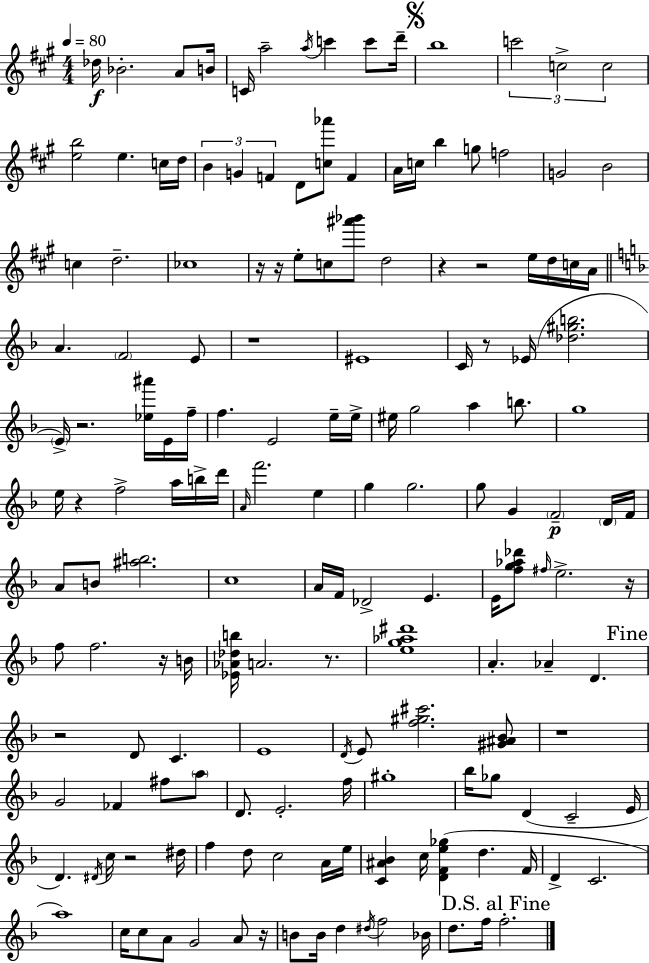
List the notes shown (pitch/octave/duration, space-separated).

Db5/s Bb4/h. A4/e B4/s C4/s A5/h {A5/s} C6/q C6/e D6/s B5/w 3(C6/h C5/h C5/h) [E5,B5]/h E5/q. C5/s D5/s 3(B4/q G4/q F4/q) D4/e [C5,Ab6]/e F4/q A4/s C5/s B5/q G5/e F5/h G4/h B4/h C5/q D5/h. Cb5/w R/s R/s E5/e C5/e [A#6,Bb6]/e D5/h R/q R/h E5/s D5/s C5/s A4/s A4/q. F4/h E4/e R/w E#4/w C4/s R/e Eb4/s [Db5,G#5,B5]/h. E4/s R/h. [Eb5,A#6]/s E4/s F5/s F5/q. E4/h E5/s E5/s E#5/s G5/h A5/q B5/e. G5/w E5/s R/q F5/h A5/s B5/s D6/s {A4/s} F6/h. E5/q G5/q G5/h. G5/e G4/q F4/h D4/s F4/s A4/e B4/e [A#5,B5]/h. C5/w A4/s F4/s Db4/h E4/q. E4/s [F5,G5,Ab5,Db6]/e {F#5/s} E5/h. R/s F5/e F5/h. R/s B4/s [Eb4,Ab4,Db5,B5]/s A4/h. R/e. [E5,G5,Ab5,D#6]/w A4/q. Ab4/q D4/q. R/h D4/e C4/q. E4/w {D4/s} E4/e [F5,G#5,C#6]/h. [G#4,A#4,Bb4]/e R/w G4/h Fb4/q F#5/e A5/e D4/e. E4/h. F5/s G#5/w Bb5/s Gb5/e D4/q C4/h E4/s D4/q. {D#4/s} C5/s R/h D#5/s F5/q D5/e C5/h A4/s E5/s [C4,A#4,Bb4]/q C5/s [D4,F4,E5,Gb5]/q D5/q. F4/s D4/q C4/h. A5/w C5/s C5/e A4/e G4/h A4/e R/s B4/e B4/s D5/q {D#5/s} F5/h Bb4/s D5/e. F5/s F5/h.